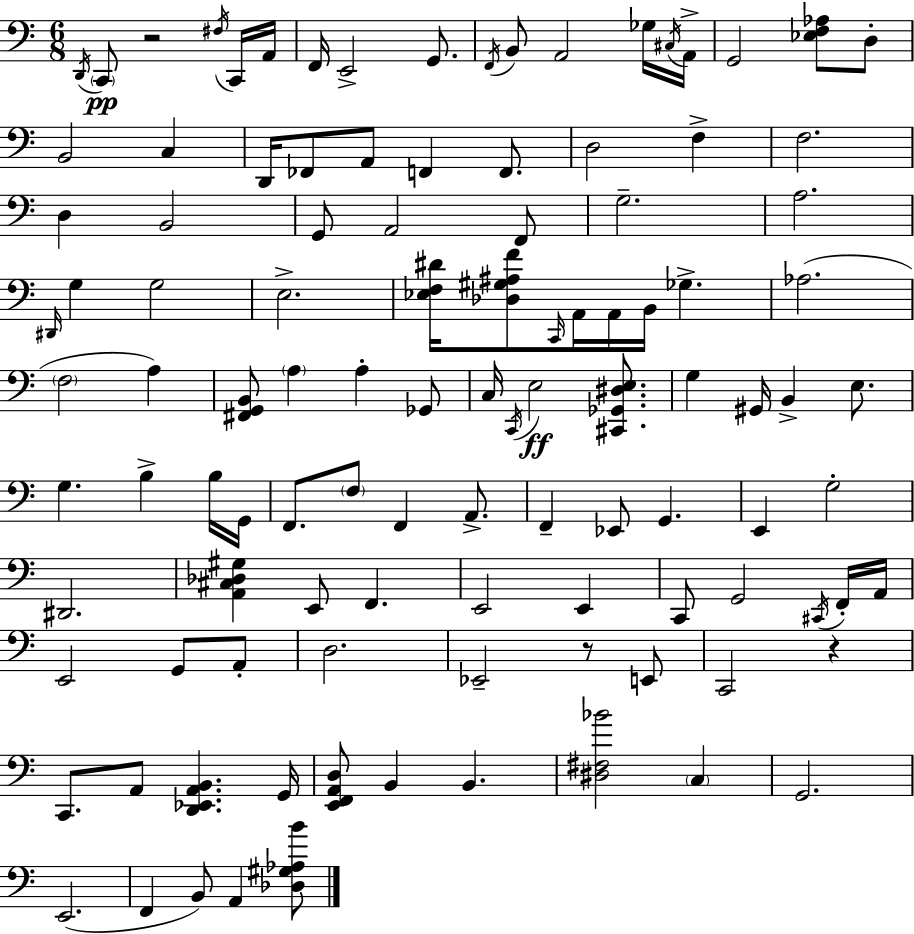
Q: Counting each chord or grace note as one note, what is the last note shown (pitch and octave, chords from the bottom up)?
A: [Db3,G#3,Ab3,B4]